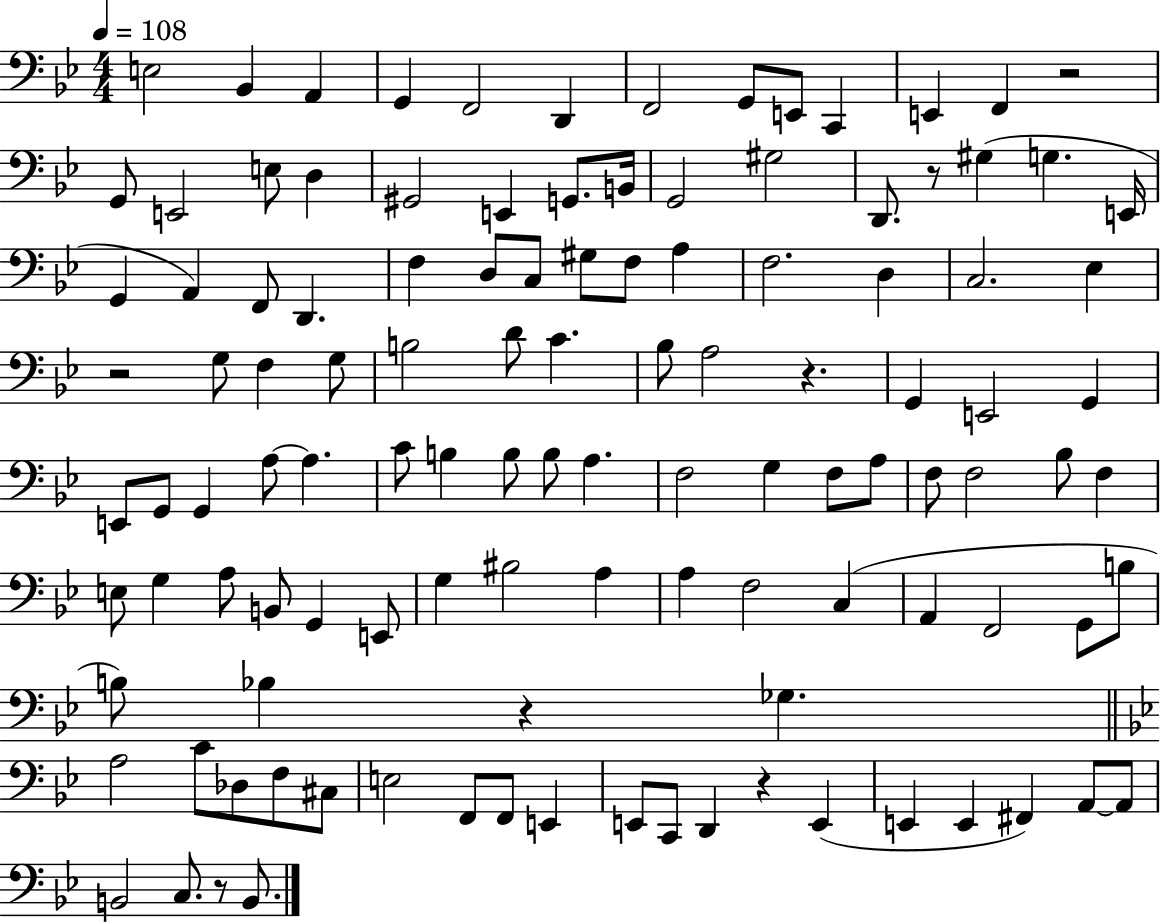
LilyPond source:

{
  \clef bass
  \numericTimeSignature
  \time 4/4
  \key bes \major
  \tempo 4 = 108
  e2 bes,4 a,4 | g,4 f,2 d,4 | f,2 g,8 e,8 c,4 | e,4 f,4 r2 | \break g,8 e,2 e8 d4 | gis,2 e,4 g,8. b,16 | g,2 gis2 | d,8. r8 gis4( g4. e,16 | \break g,4 a,4) f,8 d,4. | f4 d8 c8 gis8 f8 a4 | f2. d4 | c2. ees4 | \break r2 g8 f4 g8 | b2 d'8 c'4. | bes8 a2 r4. | g,4 e,2 g,4 | \break e,8 g,8 g,4 a8~ a4. | c'8 b4 b8 b8 a4. | f2 g4 f8 a8 | f8 f2 bes8 f4 | \break e8 g4 a8 b,8 g,4 e,8 | g4 bis2 a4 | a4 f2 c4( | a,4 f,2 g,8 b8 | \break b8) bes4 r4 ges4. | \bar "||" \break \key g \minor a2 c'8 des8 f8 cis8 | e2 f,8 f,8 e,4 | e,8 c,8 d,4 r4 e,4( | e,4 e,4 fis,4) a,8~ a,8 | \break b,2 c8. r8 b,8. | \bar "|."
}